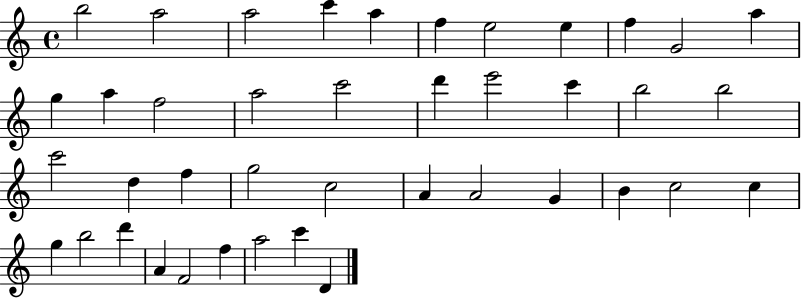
{
  \clef treble
  \time 4/4
  \defaultTimeSignature
  \key c \major
  b''2 a''2 | a''2 c'''4 a''4 | f''4 e''2 e''4 | f''4 g'2 a''4 | \break g''4 a''4 f''2 | a''2 c'''2 | d'''4 e'''2 c'''4 | b''2 b''2 | \break c'''2 d''4 f''4 | g''2 c''2 | a'4 a'2 g'4 | b'4 c''2 c''4 | \break g''4 b''2 d'''4 | a'4 f'2 f''4 | a''2 c'''4 d'4 | \bar "|."
}